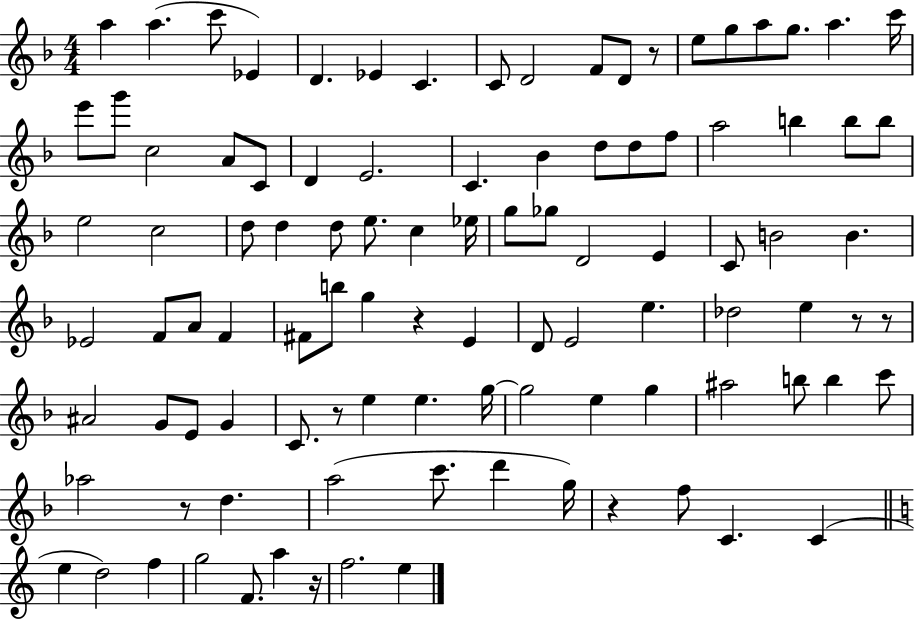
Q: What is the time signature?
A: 4/4